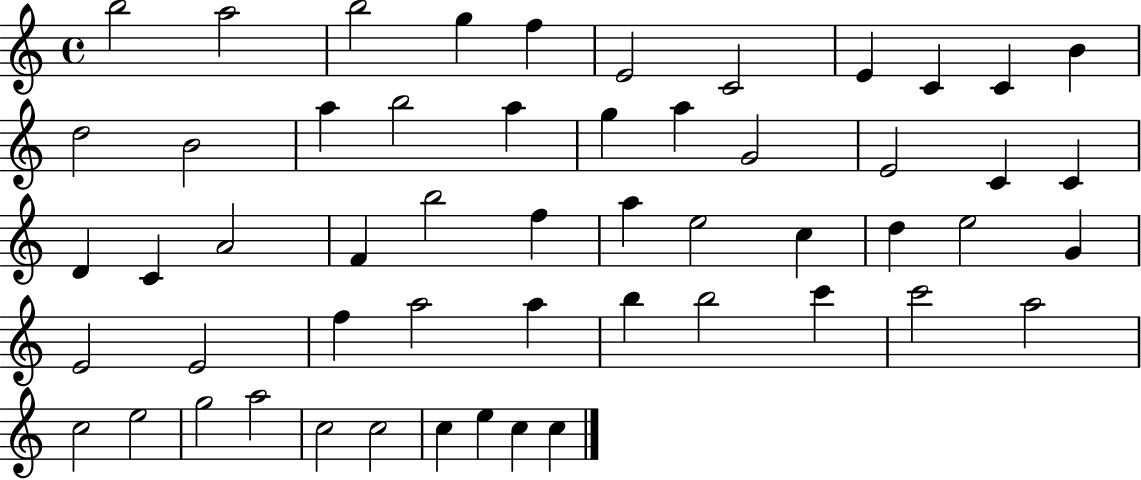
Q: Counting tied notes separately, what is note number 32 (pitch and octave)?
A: D5